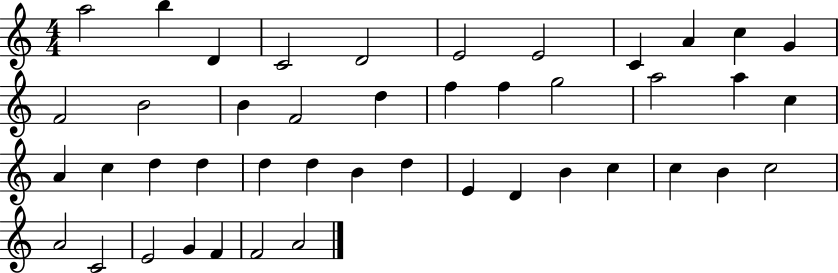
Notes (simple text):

A5/h B5/q D4/q C4/h D4/h E4/h E4/h C4/q A4/q C5/q G4/q F4/h B4/h B4/q F4/h D5/q F5/q F5/q G5/h A5/h A5/q C5/q A4/q C5/q D5/q D5/q D5/q D5/q B4/q D5/q E4/q D4/q B4/q C5/q C5/q B4/q C5/h A4/h C4/h E4/h G4/q F4/q F4/h A4/h